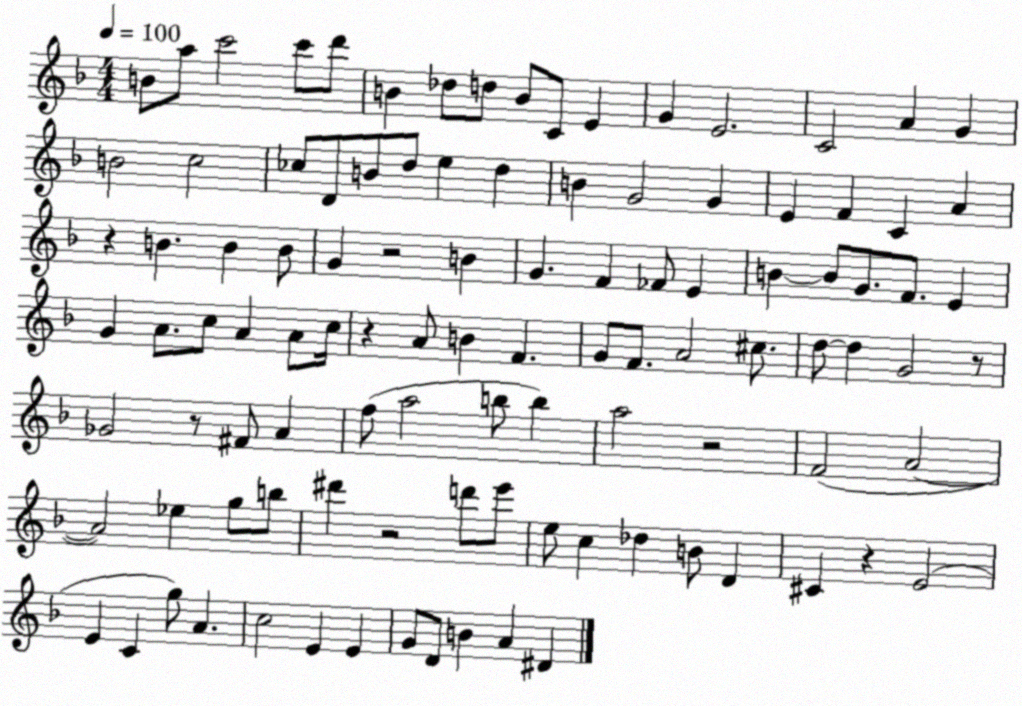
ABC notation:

X:1
T:
M:4/4
L:1/8
Q:1/4=100
K:F
=B a c'4 c' d' | =B2 _d =d =B C E2 | G2 E6 | C4 A2 G2 |
=B4 c4 | _c D =B d e2 d2 | =B2 G4 G2 | E2 F2 C2 A2 |
z2 =B3 =B2 =B | G2 z4 =B2 | G3 F2 _F E2 | =B2- =B G3/2 F3/2 E2 |
G2 A3/2 c A2 A c/2 | z2 A =B2 F3 | G F3/2 A4 ^c3/2 | d- d2 G4 z |
_G4 z ^F A2 | (f a4 =b =b2) | a4 z4 | (F4 A4- |
A4) _e2 g =b | ^d'2 z4 =d' e' | e c2 _d2 =B =D2 | ^C2 z2 (E4 |
E2 C2 g) A3 | c4 E2 E2 | G D =B2 A2 ^D2 |]